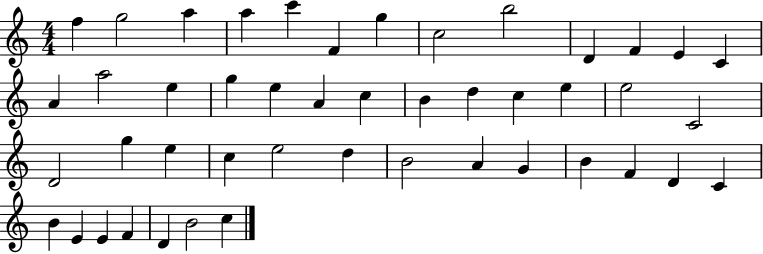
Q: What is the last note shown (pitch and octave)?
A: C5